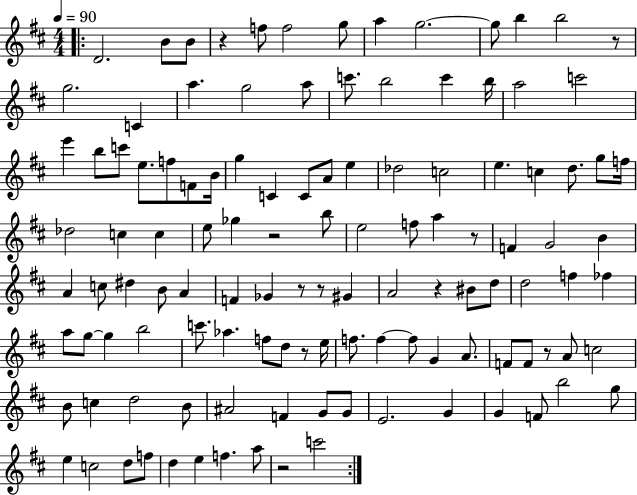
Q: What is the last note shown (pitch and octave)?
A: C6